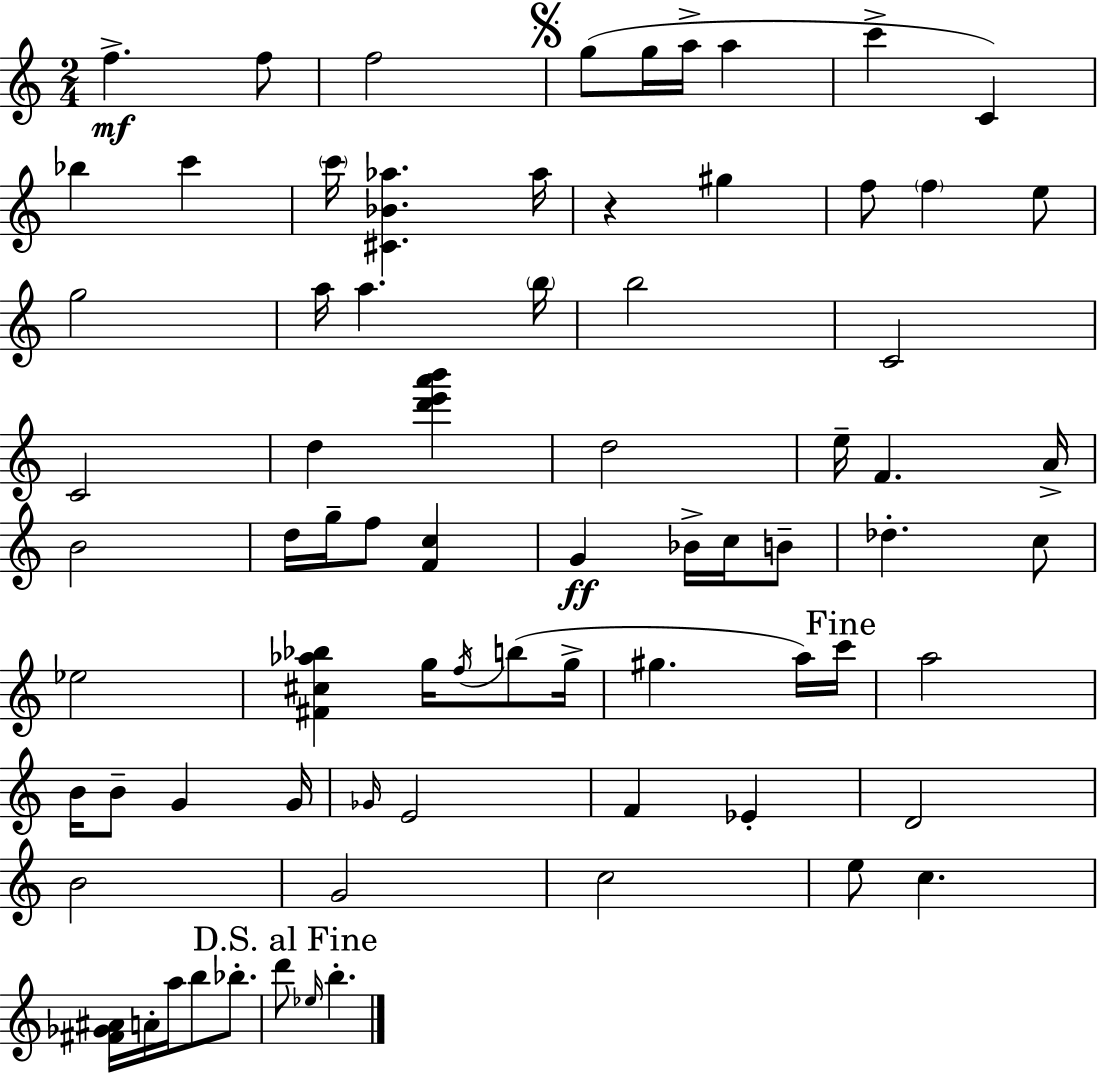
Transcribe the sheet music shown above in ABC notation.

X:1
T:
M:2/4
L:1/8
K:C
!mf!!accent!f3 f | f4 !segno!| (g g/2 !accent!a/2 a2 | !accent!c'2 C2) |
_b2 c'2 | c'/2 [^C_B_a]3 _a/2 | z2 ^g2 | f f2 e |
g4 | a/2 a3 b/2 | b4 | C4 |
C4 | d2 [d'e'a'b']2 | d4 | !tenuto!e/2 F3 !accent!A/2 |
B4 | d/2 !tenuto!g/2 f [Fc]2 | !ff!G2 !accent!_B/2 c/2 !tenuto!=B | ._d3 c |
_e4 | [^F^c_a_b]2 g/2 {/=f/2} (=b !accent!g/2 | ^g3 a/2) c'/2 "^Fine"| a4 |
B/2 !tenuto!B G2 G/2 | {_G/2} E4 | F2 ._E2 | D4 |
B4 | G4 | c4 | e c3 |
[^F_G^A]/2 .=A/2 =a/2 b ._b3/2 | d' {_e/2} .b3 "^D.S. al Fine"|]